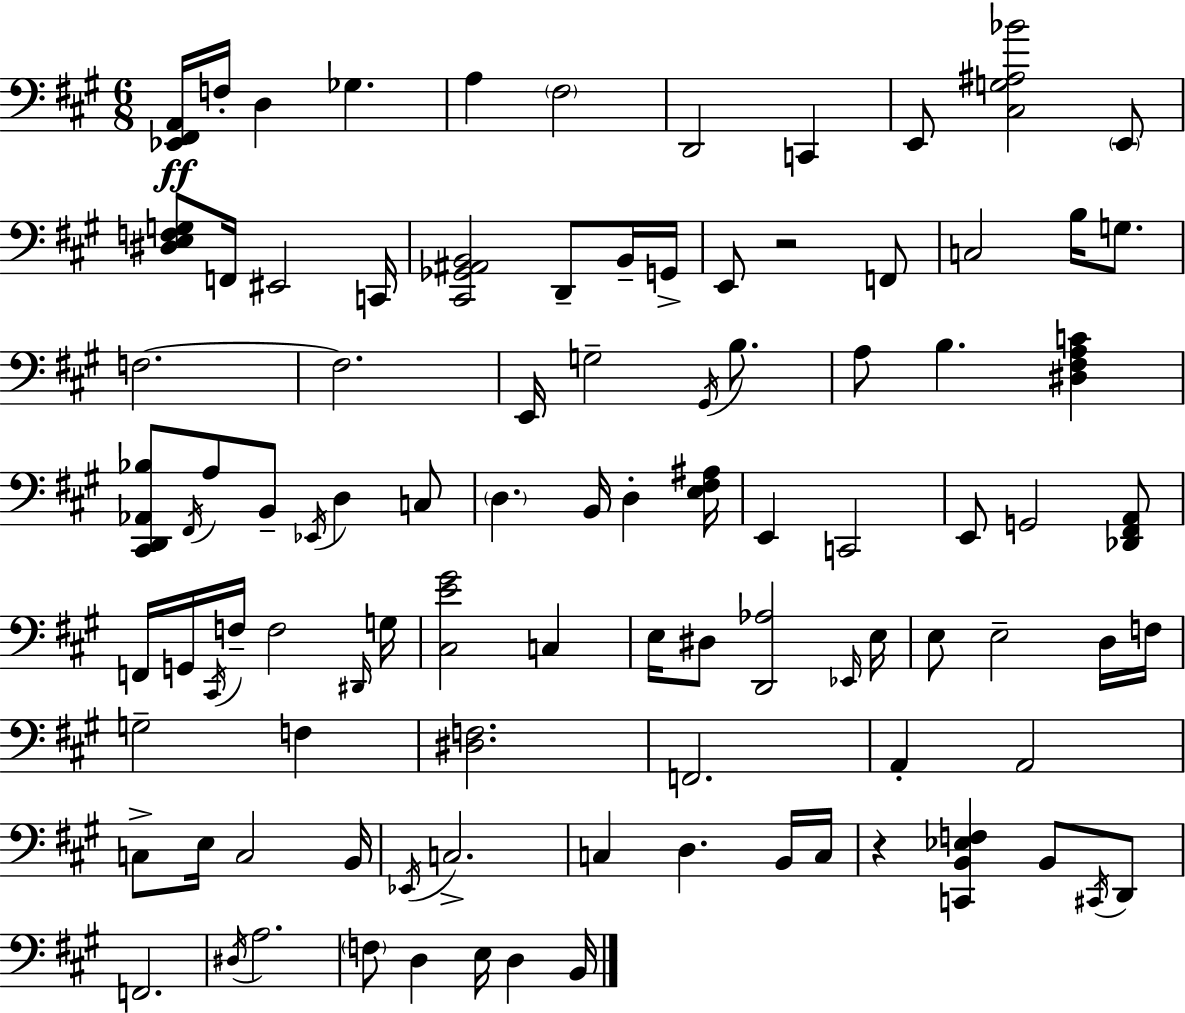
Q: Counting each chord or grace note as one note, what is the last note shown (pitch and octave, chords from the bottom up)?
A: B2